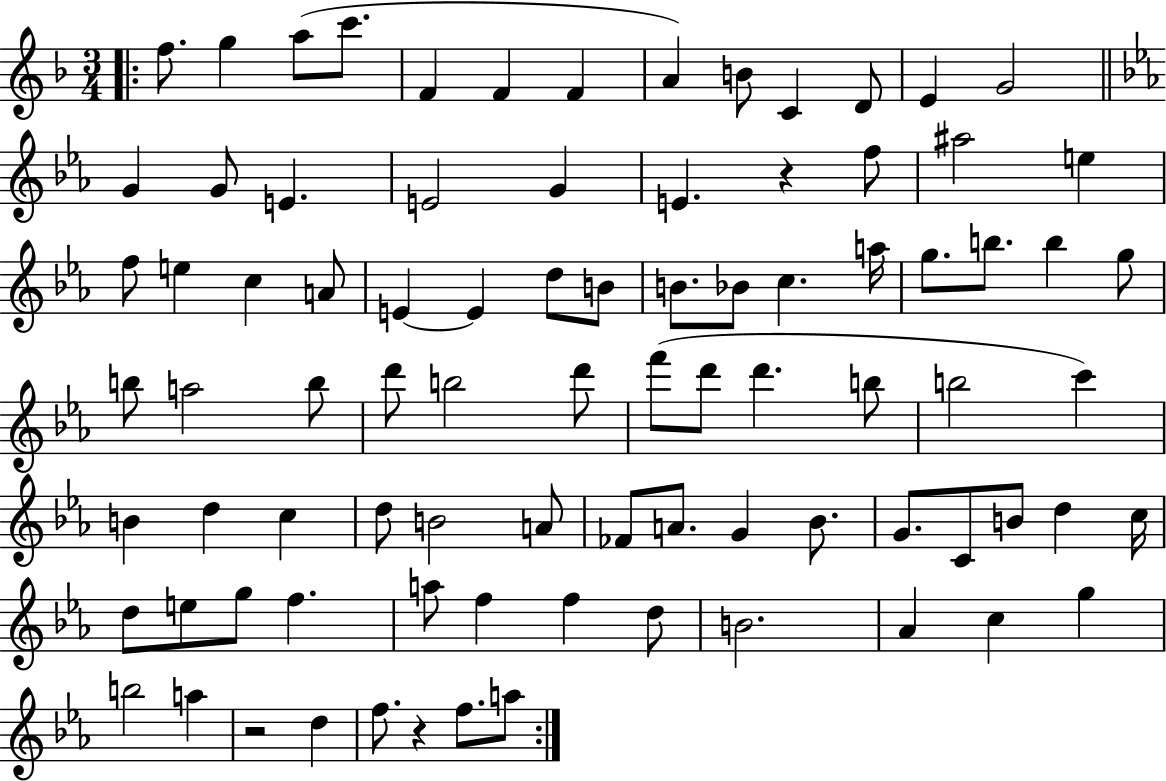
F5/e. G5/q A5/e C6/e. F4/q F4/q F4/q A4/q B4/e C4/q D4/e E4/q G4/h G4/q G4/e E4/q. E4/h G4/q E4/q. R/q F5/e A#5/h E5/q F5/e E5/q C5/q A4/e E4/q E4/q D5/e B4/e B4/e. Bb4/e C5/q. A5/s G5/e. B5/e. B5/q G5/e B5/e A5/h B5/e D6/e B5/h D6/e F6/e D6/e D6/q. B5/e B5/h C6/q B4/q D5/q C5/q D5/e B4/h A4/e Fb4/e A4/e. G4/q Bb4/e. G4/e. C4/e B4/e D5/q C5/s D5/e E5/e G5/e F5/q. A5/e F5/q F5/q D5/e B4/h. Ab4/q C5/q G5/q B5/h A5/q R/h D5/q F5/e. R/q F5/e. A5/e